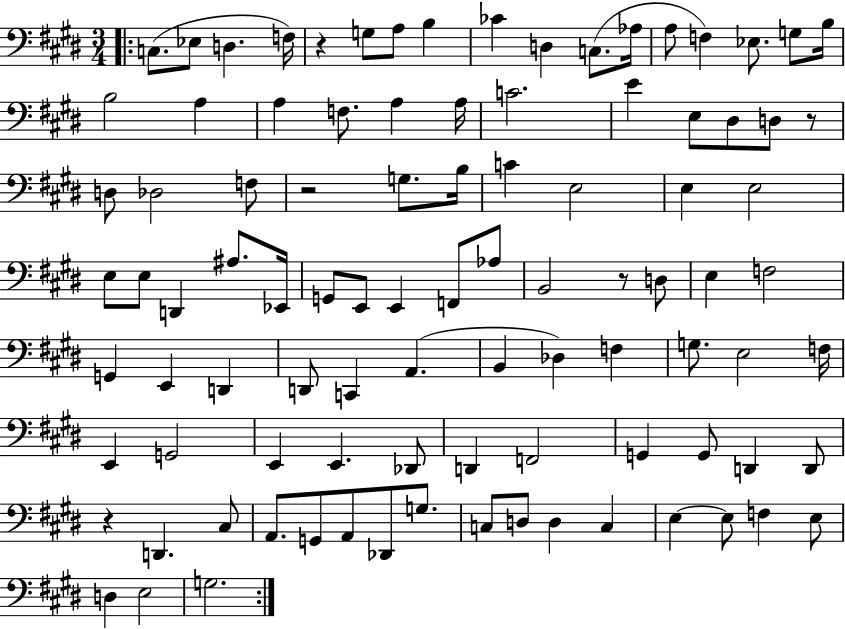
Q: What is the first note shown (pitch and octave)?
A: C3